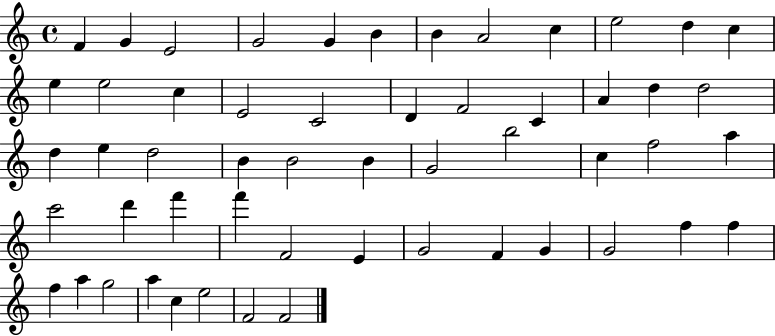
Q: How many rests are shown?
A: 0